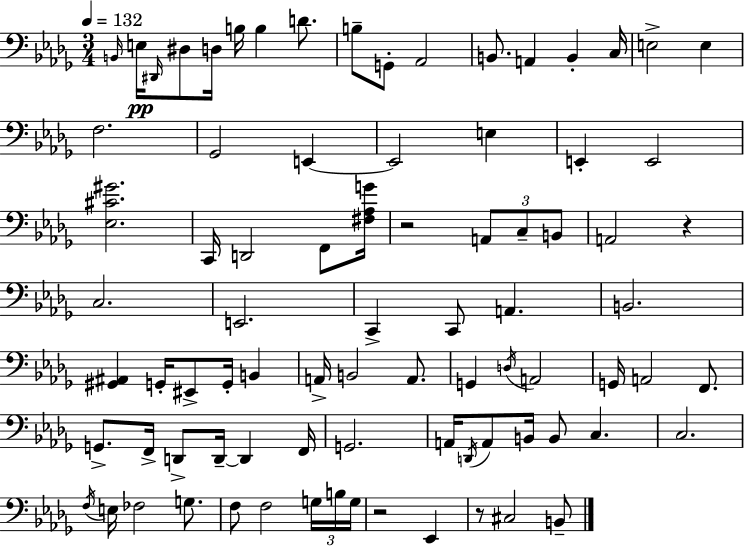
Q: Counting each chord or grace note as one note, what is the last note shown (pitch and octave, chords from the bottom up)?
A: B2